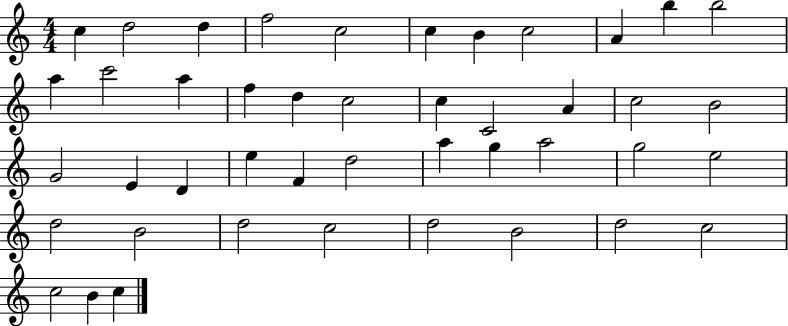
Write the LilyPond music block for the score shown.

{
  \clef treble
  \numericTimeSignature
  \time 4/4
  \key c \major
  c''4 d''2 d''4 | f''2 c''2 | c''4 b'4 c''2 | a'4 b''4 b''2 | \break a''4 c'''2 a''4 | f''4 d''4 c''2 | c''4 c'2 a'4 | c''2 b'2 | \break g'2 e'4 d'4 | e''4 f'4 d''2 | a''4 g''4 a''2 | g''2 e''2 | \break d''2 b'2 | d''2 c''2 | d''2 b'2 | d''2 c''2 | \break c''2 b'4 c''4 | \bar "|."
}